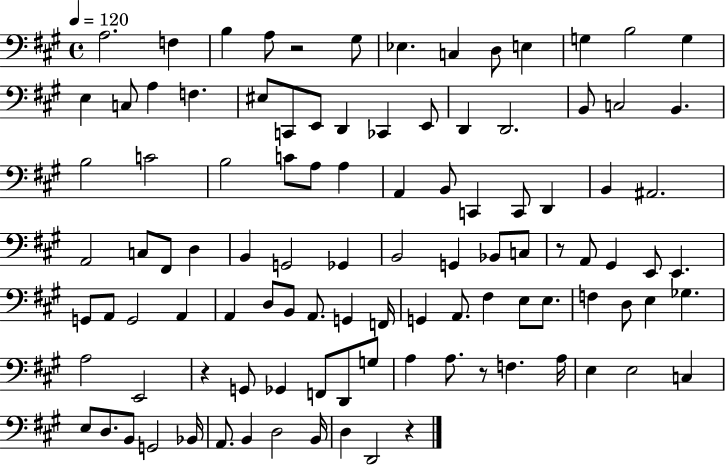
{
  \clef bass
  \time 4/4
  \defaultTimeSignature
  \key a \major
  \tempo 4 = 120
  a2. f4 | b4 a8 r2 gis8 | ees4. c4 d8 e4 | g4 b2 g4 | \break e4 c8 a4 f4. | eis8 c,8 e,8 d,4 ces,4 e,8 | d,4 d,2. | b,8 c2 b,4. | \break b2 c'2 | b2 c'8 a8 a4 | a,4 b,8 c,4 c,8 d,4 | b,4 ais,2. | \break a,2 c8 fis,8 d4 | b,4 g,2 ges,4 | b,2 g,4 bes,8 c8 | r8 a,8 gis,4 e,8 e,4. | \break g,8 a,8 g,2 a,4 | a,4 d8 b,8 a,8. g,4 f,16 | g,4 a,8. fis4 e8 e8. | f4 d8 e4 ges4. | \break a2 e,2 | r4 g,8 ges,4 f,8 d,8 g8 | a4 a8. r8 f4. a16 | e4 e2 c4 | \break e8 d8. b,8 g,2 bes,16 | a,8. b,4 d2 b,16 | d4 d,2 r4 | \bar "|."
}